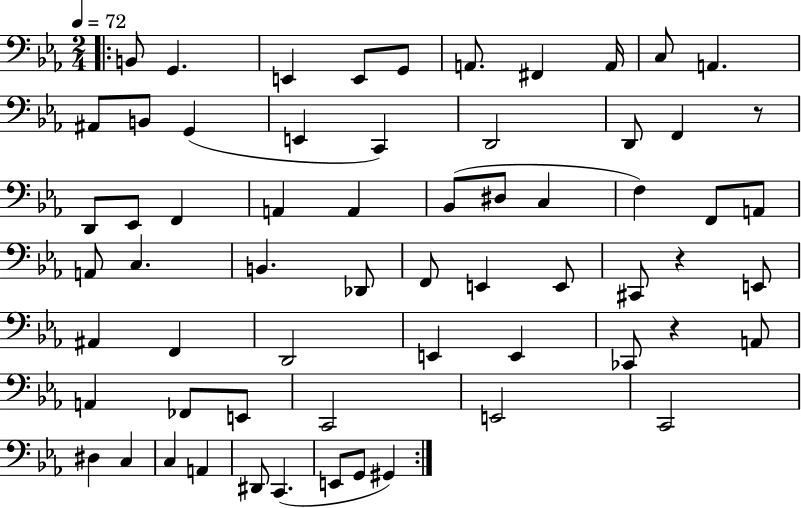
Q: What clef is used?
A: bass